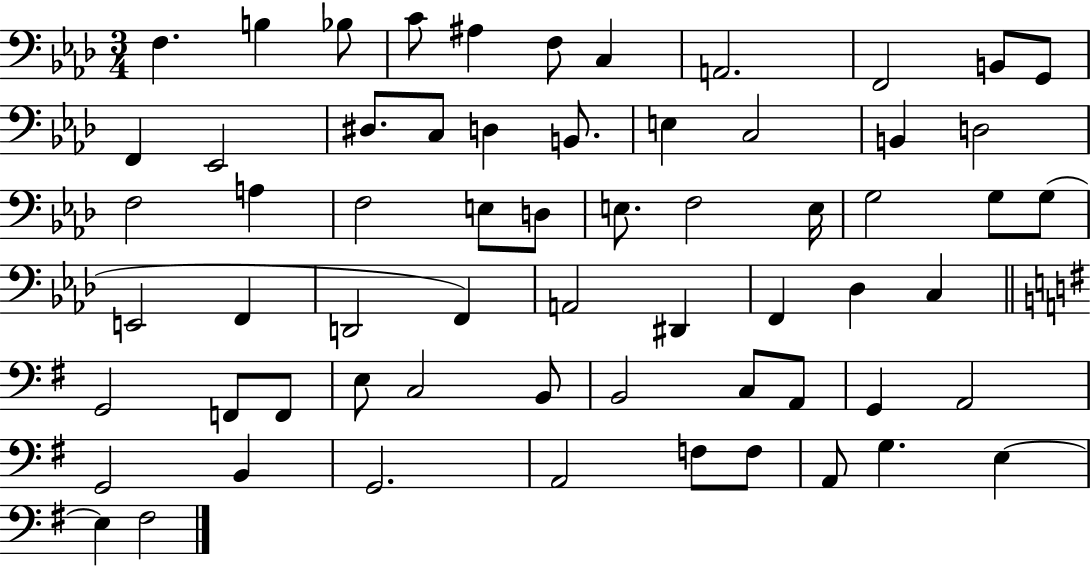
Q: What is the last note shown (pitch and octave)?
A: F#3